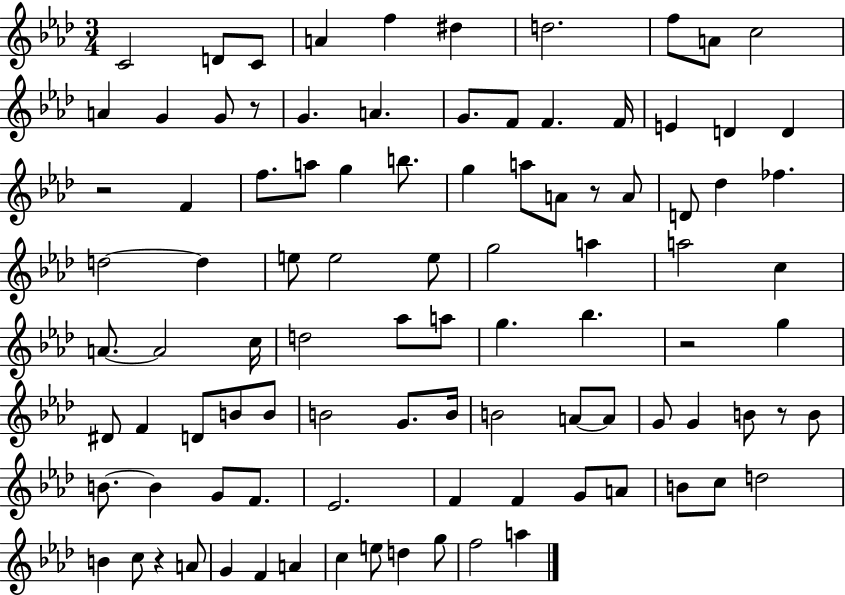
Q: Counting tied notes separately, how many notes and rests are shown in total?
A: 97